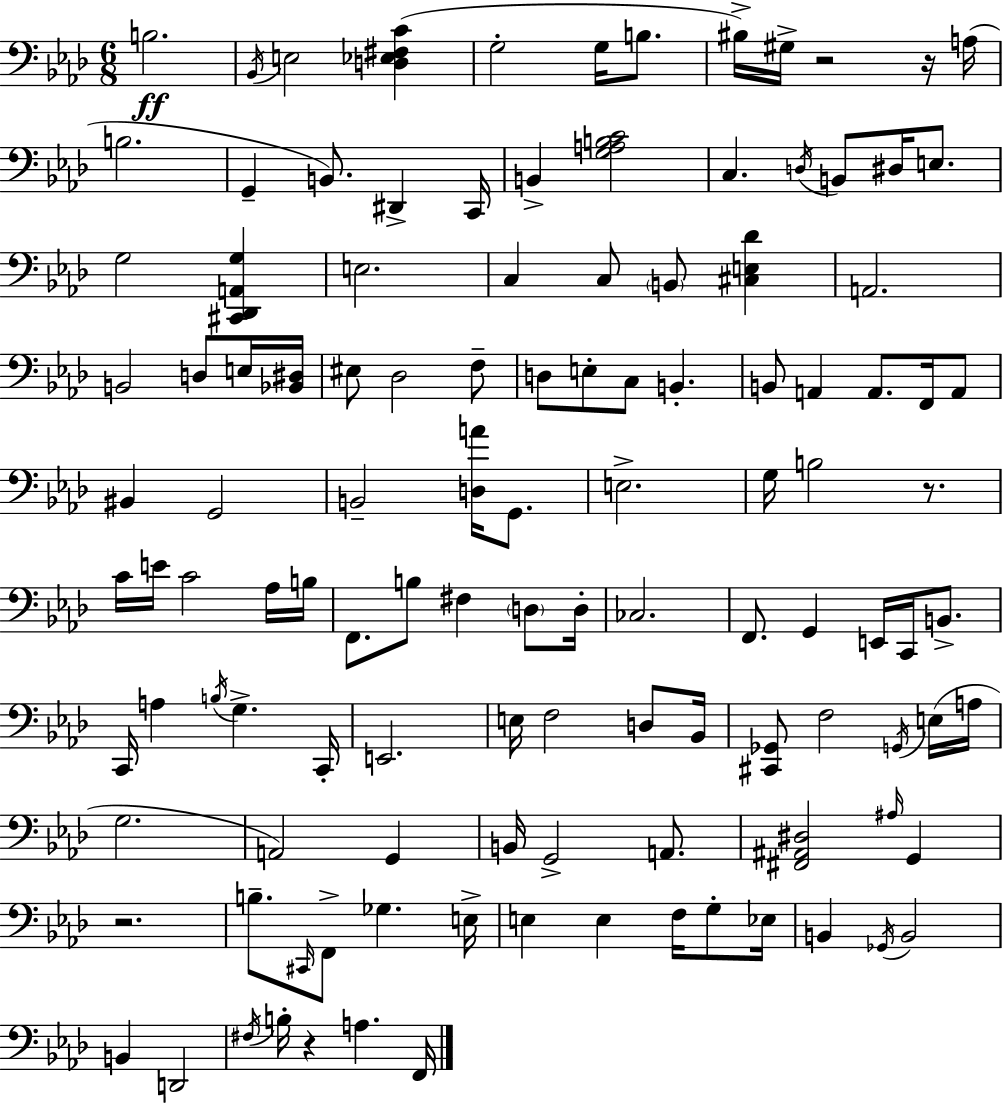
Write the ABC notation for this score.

X:1
T:
M:6/8
L:1/8
K:Ab clef=bass
!ff!=B,6 | {/B,,/2} =E,4 ([=D,_E,^F,C]2 | .G,4 G,/2 =B,3/2 | !accent!^B,/2) !accent!^G,/2 z4 z/2 (=A,/2 |
=B,6 | !tenuto!G,,2 =B,,3/2) !accent!^D,,2 C,,/2 | !accent!=B,,2 [G,=A,=B,C]4 | C,3 {/=D,/2} =B,, ^D,/2 =E,3/2 |
G,4 [^C,,D,,=A,,G,]2 | =E,6 | C,2 C, =B,, [^C,=E,D]2 | =A,,6 |
=B,,4 =D, =E,/2 [_B,,^D,]/2 | ^E, D,4 !tenuto!F, | =D, .=E, C, .=B,,3 | =B,, =A,,2 =A,,3/2 F,,/2 =A,, |
^B,,2 G,,4 | !tenuto!=B,,4 [=D,=A]/2 G,,3/2 | !accent!=E,6 | G,/2 =B,4 z3/2 |
C/2 =E/2 C4 A,/2 =B,/2 | F,,3/2 =B, ^F,2 =D, .=D,/2 | _C,6 | F,,3/2 G,,2 =E,,/2 C,,/2 !accent!=B,,3/2 |
C,,/2 =A,2 {/=B,/2} !accent!G,3 .C,,/2 | =E,,6 | =E,/2 F,4 =D, B,,/2 | [^C,,_G,,] F,4 {/=G,,/2} (=E,/2 =A,/2 |
G,6 | =A,,4) G,,2 | =B,,/2 !accent!G,,4 =A,,3/2 | [^F,,^A,,^D,]4 {^A,/2} G,,2 |
z6 | !tenuto!=B,3/2 {^C,,/2} !accent!F,, _G,3 !accent!=E,/2 | =E,2 =E,2 F,/2 .G, _E,/2 | =B,,2 {/_G,,/2} =B,,4 |
=B,,2 =D,,4 | {/^F,/2} .=B,/2 z2 =A,3 =F,,/2 |]